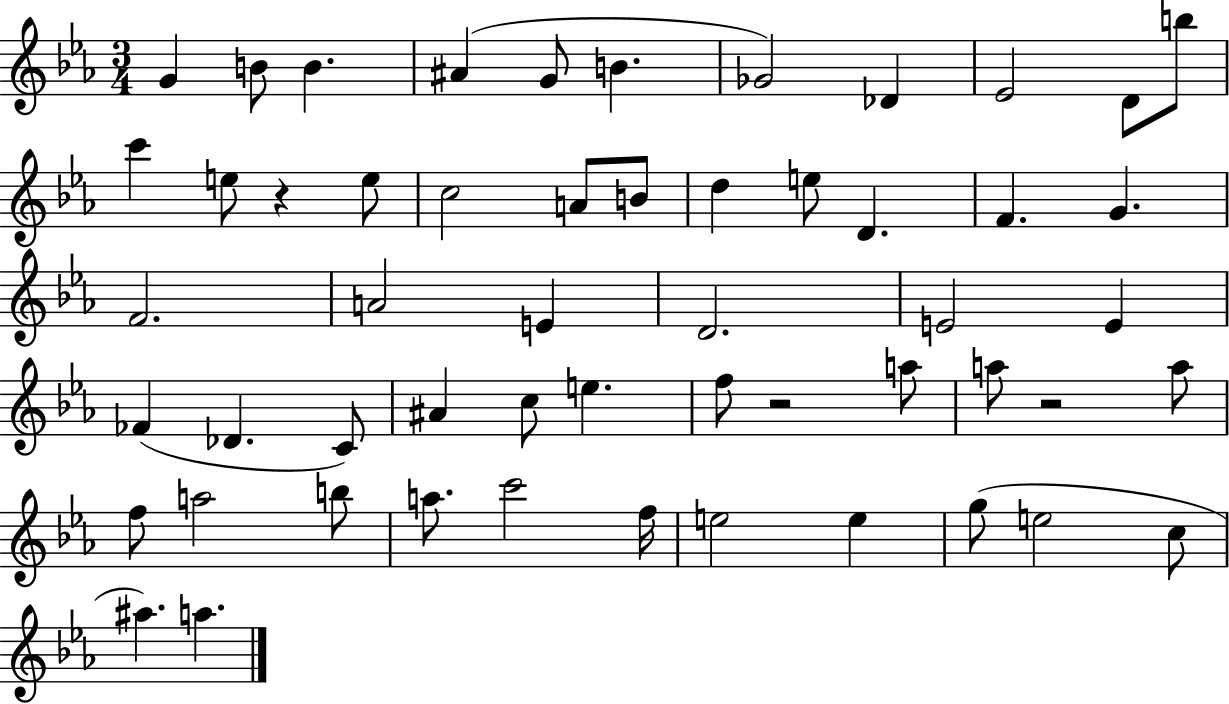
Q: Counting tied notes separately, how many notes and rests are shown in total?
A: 54